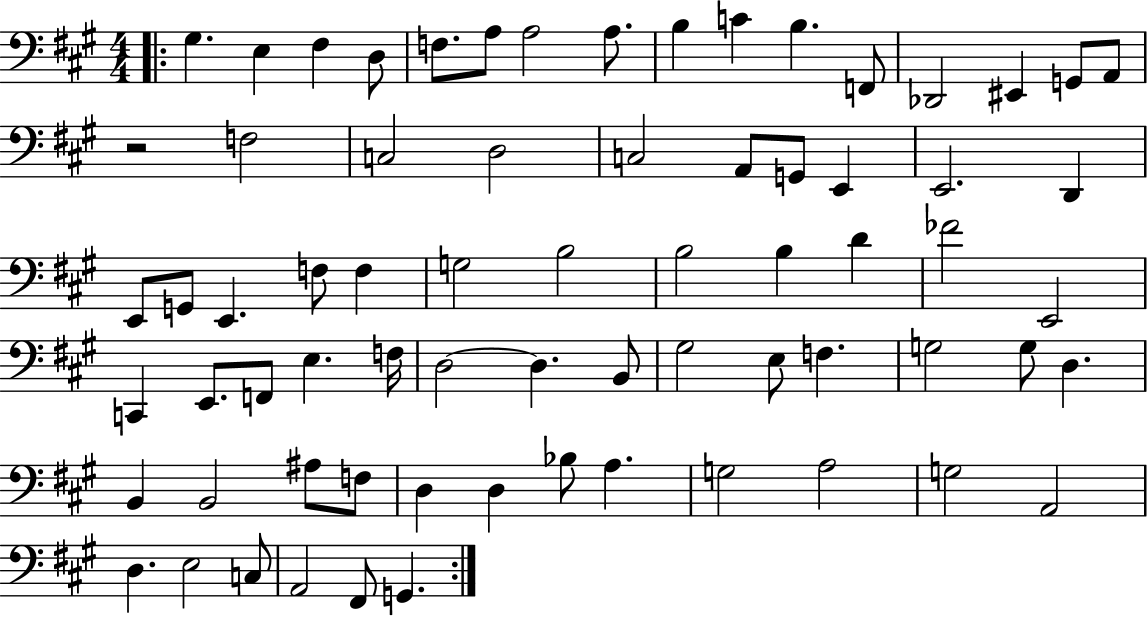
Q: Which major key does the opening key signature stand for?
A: A major